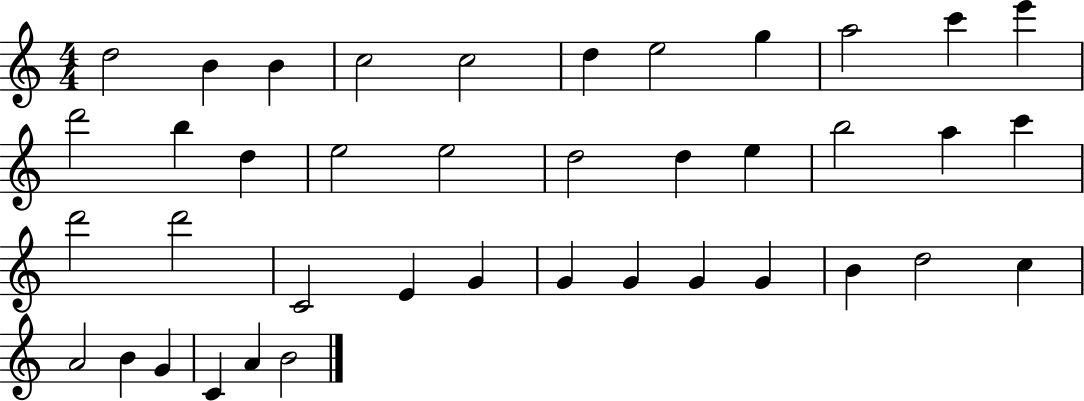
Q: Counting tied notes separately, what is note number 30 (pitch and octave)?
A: G4